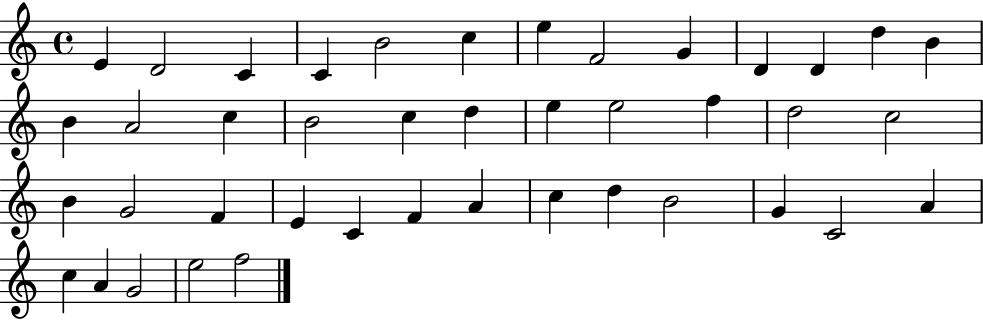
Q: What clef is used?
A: treble